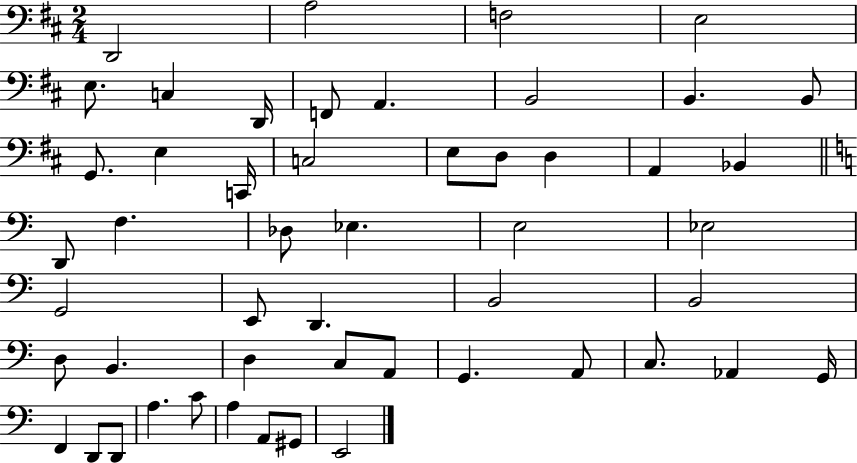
X:1
T:
M:2/4
L:1/8
K:D clef=bass
D,,4 | A,4 | =F,4 | E,4 |
E,3/2 =C,2 D,,/2 | =F,, A,,3 | B,,4 | B,,3 B,, |
G,,3/2 E,2 =C,,/2 | =C,4 | E, D, D,2 | A,,2 _B,,2 ||
K:C clef=bass
D,, F,3 | _D, _E,3 | E,4 | _E,4 |
G,,4 | E,, D,,3 | B,,4 | B,,4 |
D, B,,3 | D,2 C, A,, | G,,3 A,, | C,3/2 _A,,2 G,,/2 |
F,,2 D,, D,, | A,3 C | A,2 A,, ^G,, | E,,4 |]